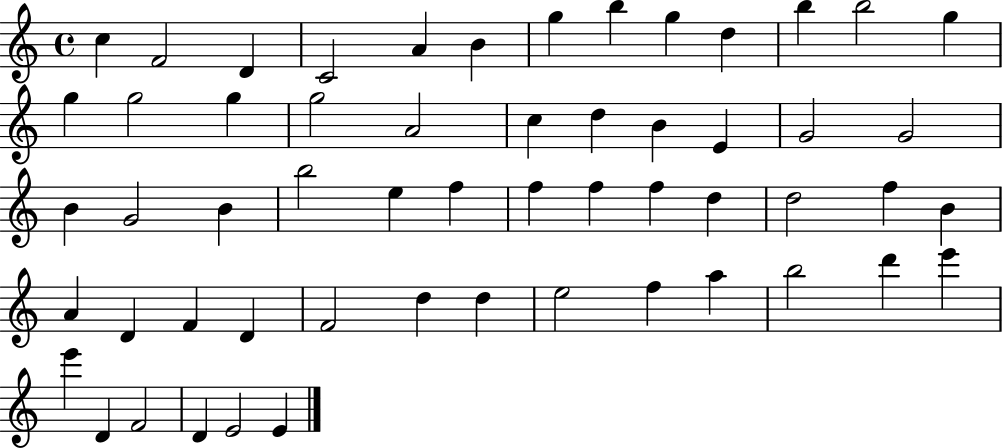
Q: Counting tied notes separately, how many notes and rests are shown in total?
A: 56